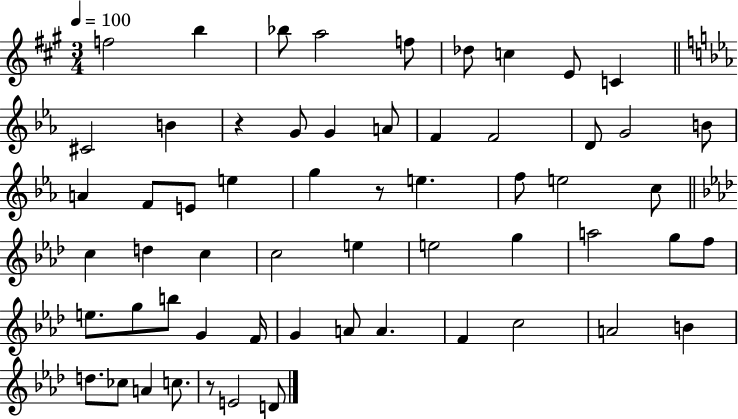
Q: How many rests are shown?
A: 3